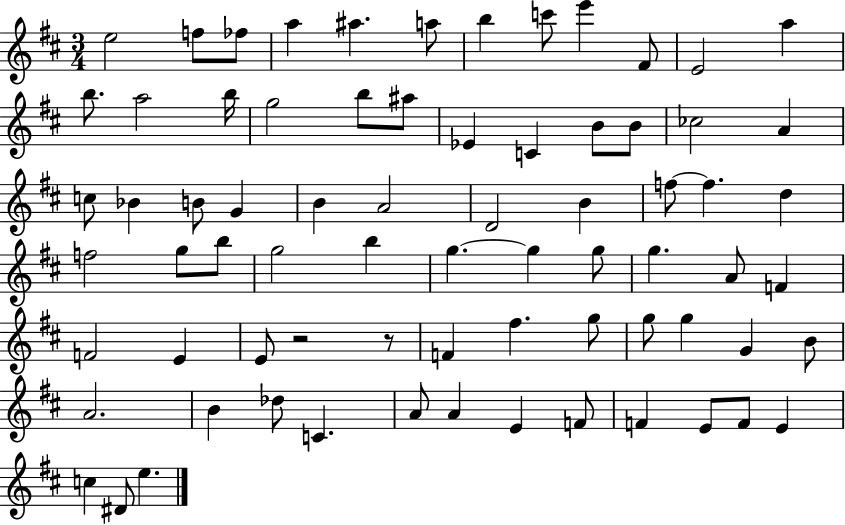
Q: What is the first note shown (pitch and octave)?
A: E5